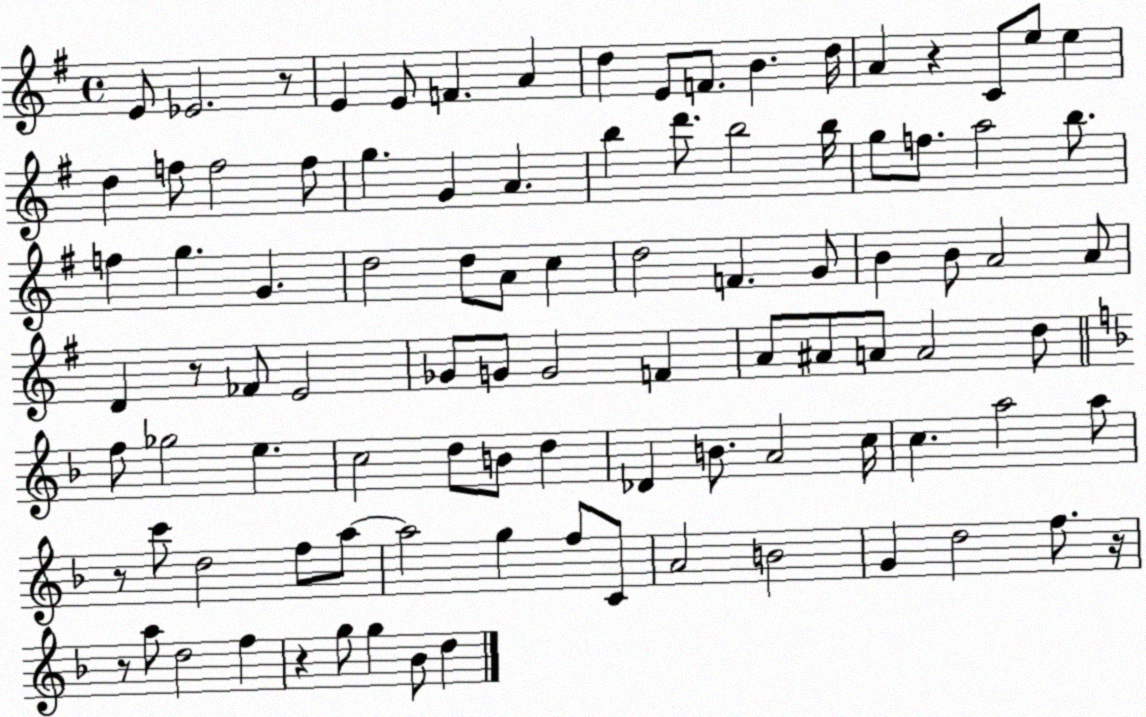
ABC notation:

X:1
T:
M:C
L:1/8
K:G
E _E6 z | E2 E =F3 A2 | d2 E =F3/2 B3 d/2 | A2 z2 C e e2 |
d2 =f =f4 =f | g3 G2 A3 | b2 d'3/2 b4 b/2 | g =f3/2 a4 b3/2 |
=f2 g3 G3 | d4 d A c2 | d4 =F3 G | B2 B A4 A |
D2 z _F E4 | _G =G =G4 =F2 | A ^A =A =A4 d ||
K:Dm
f _g4 e3 | c4 d =B d2 | _D2 =B3/2 A4 c/2 | c3 a4 a |
z c' d4 f a- | a4 g2 f C | A4 =B4 | G2 d4 f3/2 z/2 |
z a d4 f2 | z2 g g2 B d2 |]